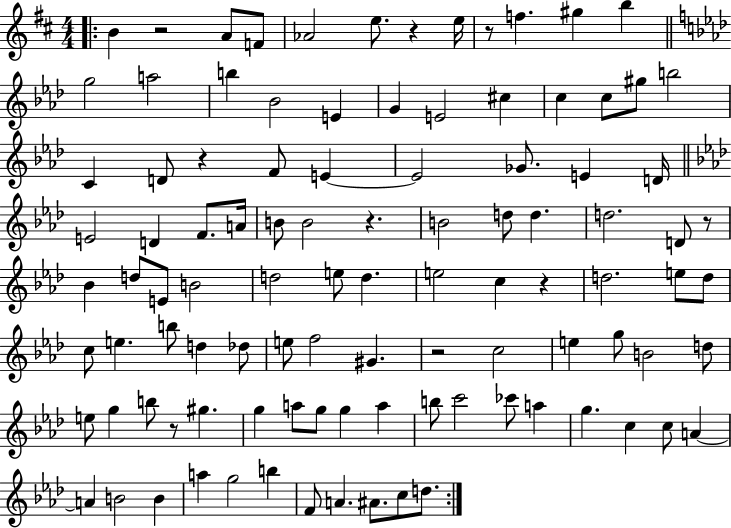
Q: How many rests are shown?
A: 9